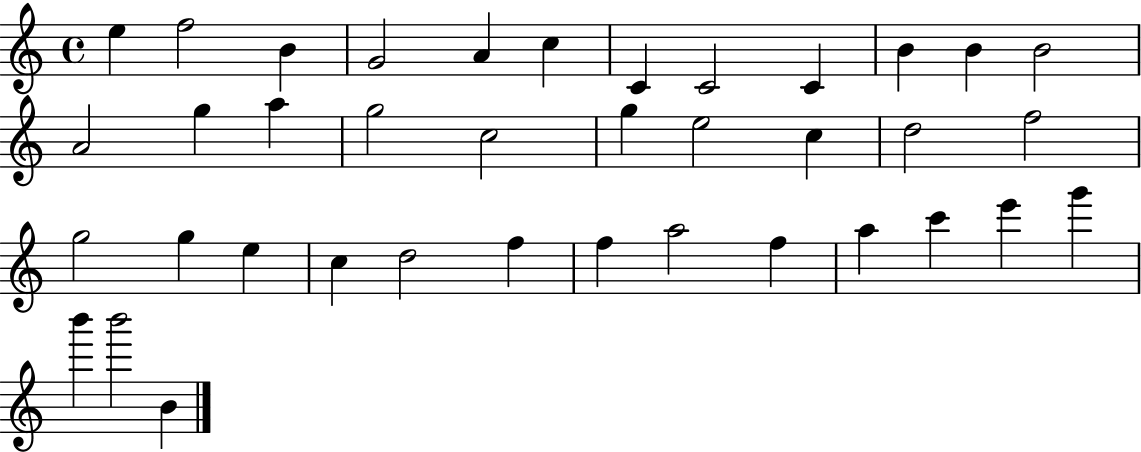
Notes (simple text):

E5/q F5/h B4/q G4/h A4/q C5/q C4/q C4/h C4/q B4/q B4/q B4/h A4/h G5/q A5/q G5/h C5/h G5/q E5/h C5/q D5/h F5/h G5/h G5/q E5/q C5/q D5/h F5/q F5/q A5/h F5/q A5/q C6/q E6/q G6/q B6/q B6/h B4/q